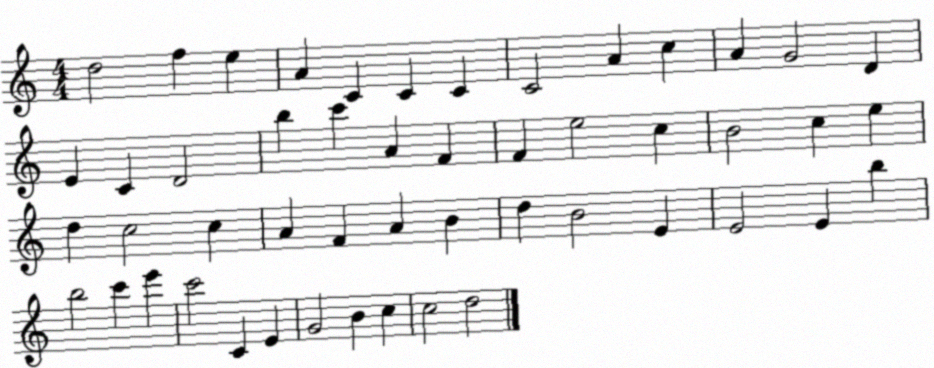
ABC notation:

X:1
T:
M:4/4
L:1/8
K:C
d4 f2 e2 | A2 C2 C2 C2 | C4 A2 c2 | A2 G4 D2 |
E2 C2 D4 | b2 c'2 A2 F2 | F2 e4 c2 | B4 c2 e2 |
d2 c4 c2 | A2 F2 A2 B2 | d2 B4 E2 | E4 E2 b2 |
b4 c'2 e'2 | c'4 C2 E2 | G4 B2 c2 | c4 d4 |]